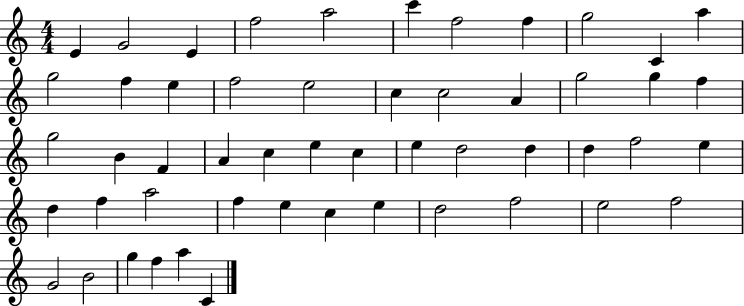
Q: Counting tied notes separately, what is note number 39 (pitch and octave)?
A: F5